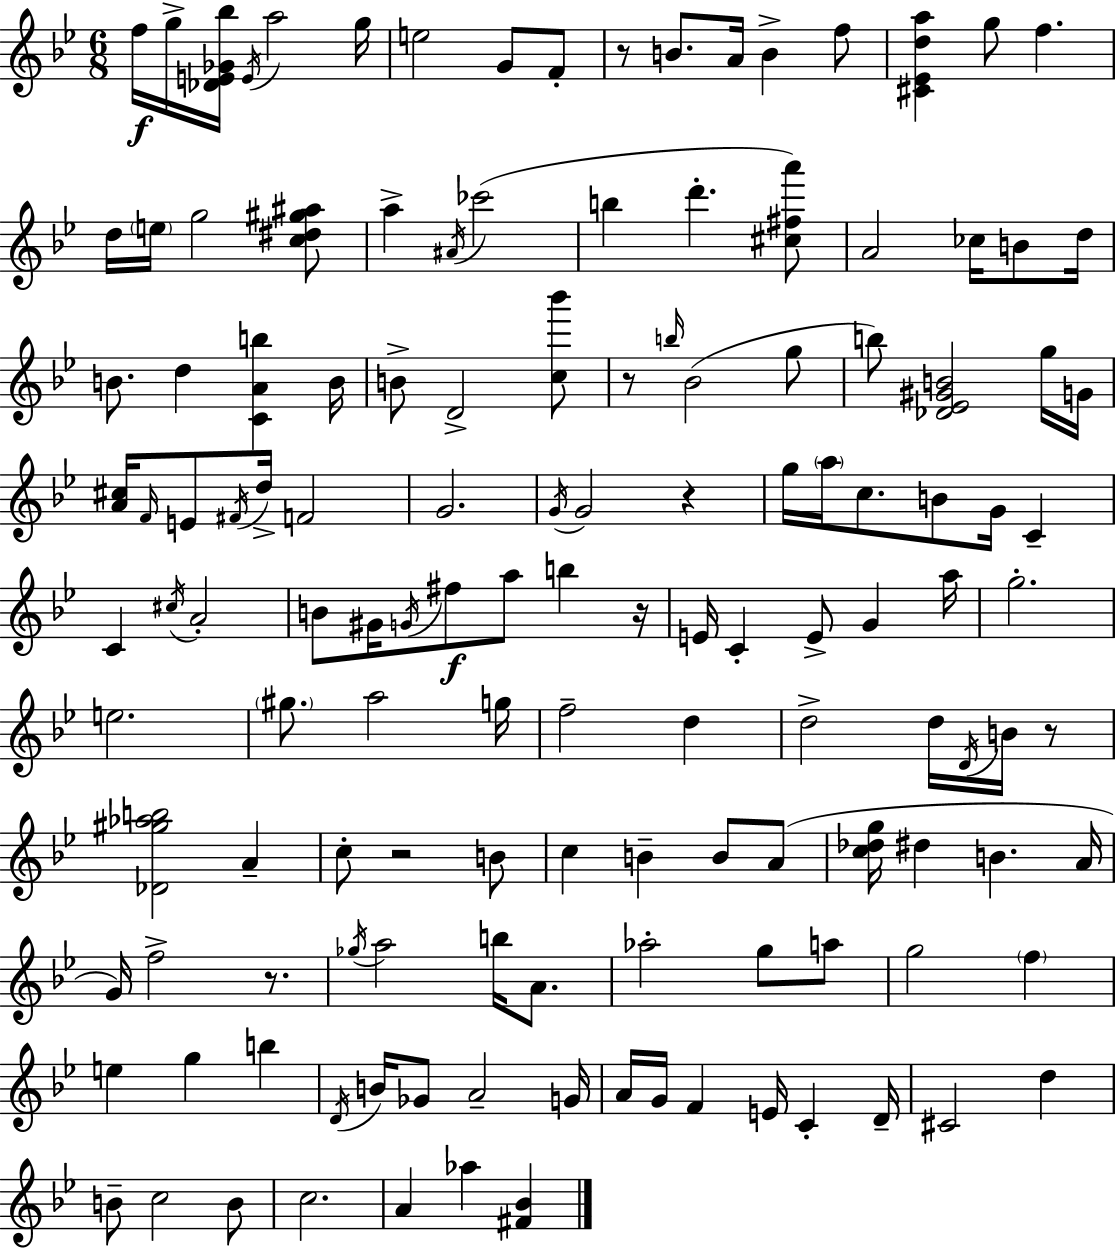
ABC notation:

X:1
T:
M:6/8
L:1/8
K:Gm
!f!f/2 !accent!g/2 [_D=E_Gb]/2 {/=E/2} a4 =g/2 | =e4 G .F | z =B3/2 A/2 !accent!=B2 f | [^CEda]2 g f3 |
d/2 =e/2 g4 [c^d^g^a] | !accent!a2 {/^A/2} (_c'4 | =b2 .d'3 [^c^fa']) | A4 _c/2 =B d/2 |
=B3/2 d2 [CA=b]2 =B/2 | !accent!=B !accent!D4 [c_b'] | z {=b/2} (_B4 g | =b) [_DE^G=B]4 =g/2 =G/2 |
[A^c]/2 {F/2} =E {/^F/2} !accent!d/2 =F4 | G6 | {/G/2} G4 z2 | g/2 a/2 c3/2 =B G/2 !tenuto!C2 |
C2 {/^c/2} .A4 | =B ^G/2 {/=G/2} !f!^f a =b2 z/2 | =E/2 .C2 !accent!=E G2 a/2 | .g6 |
=e6 | ^g3/2 a4 =g/2 | !tenuto!f4 d2 | !accent!d4 d/2 {/D/2} =B/2 z |
[_D^g_a=b]4 !tenuto!=A2 | .c z4 =B | c2 !tenuto!=B2 =B (A | [c_dg]/2 ^d2 =B3 A/2 |
G/2) !accent!f4 z3/2 | {/_g/2} a4 =b/2 A3/2 | ._a4 g =a | g4 f2 |
=e2 g2 =b2 | {/D/2} =B/2 _G !tenuto!A4 =G/2 | A/2 G/2 F2 =E/2 .C2 !tenuto!D/2 | ^C4 d2 |
!tenuto!=B c4 =B | c6 | A2 _a2 [^FB]2 |]